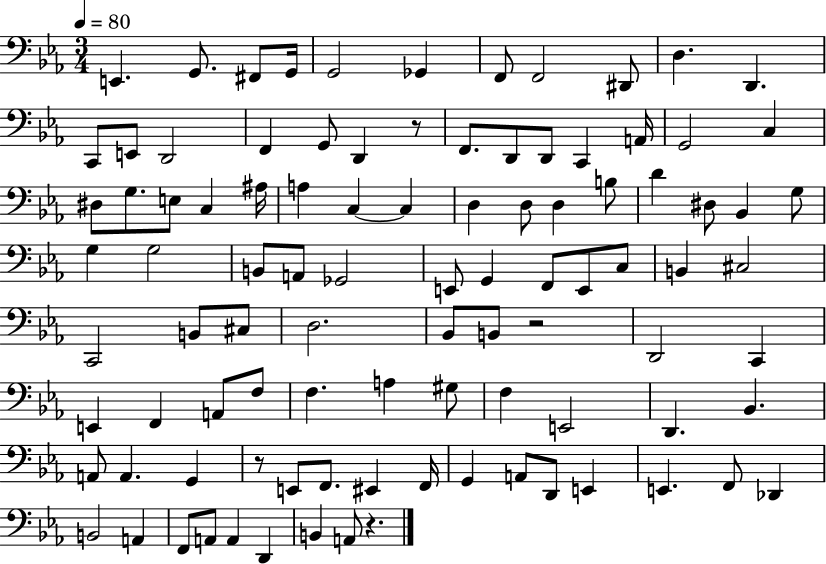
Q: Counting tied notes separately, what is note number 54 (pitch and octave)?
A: B2